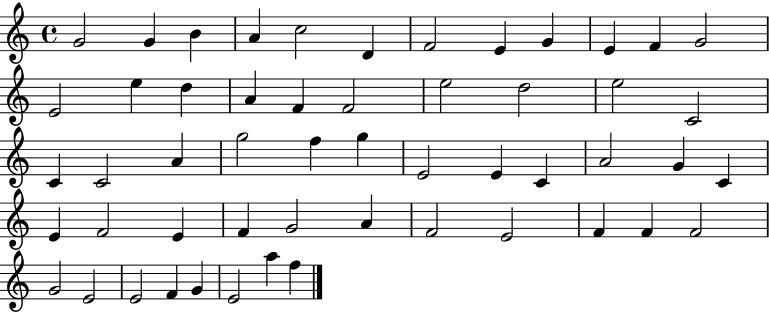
{
  \clef treble
  \time 4/4
  \defaultTimeSignature
  \key c \major
  g'2 g'4 b'4 | a'4 c''2 d'4 | f'2 e'4 g'4 | e'4 f'4 g'2 | \break e'2 e''4 d''4 | a'4 f'4 f'2 | e''2 d''2 | e''2 c'2 | \break c'4 c'2 a'4 | g''2 f''4 g''4 | e'2 e'4 c'4 | a'2 g'4 c'4 | \break e'4 f'2 e'4 | f'4 g'2 a'4 | f'2 e'2 | f'4 f'4 f'2 | \break g'2 e'2 | e'2 f'4 g'4 | e'2 a''4 f''4 | \bar "|."
}